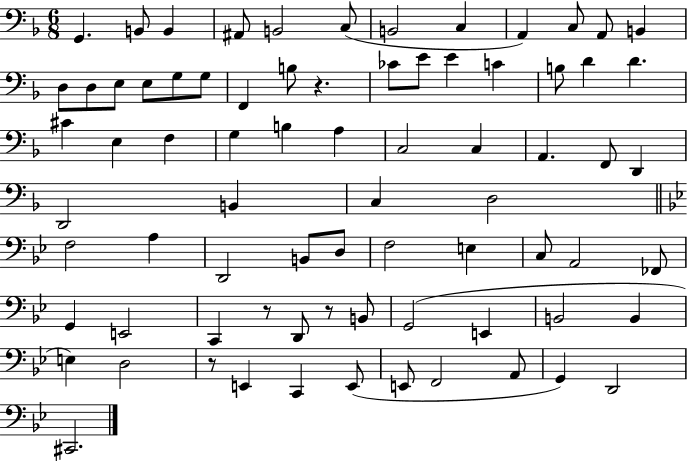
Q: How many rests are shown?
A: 4